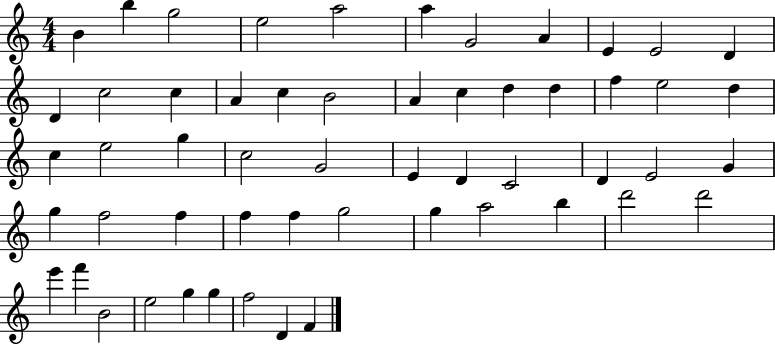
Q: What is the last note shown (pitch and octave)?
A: F4